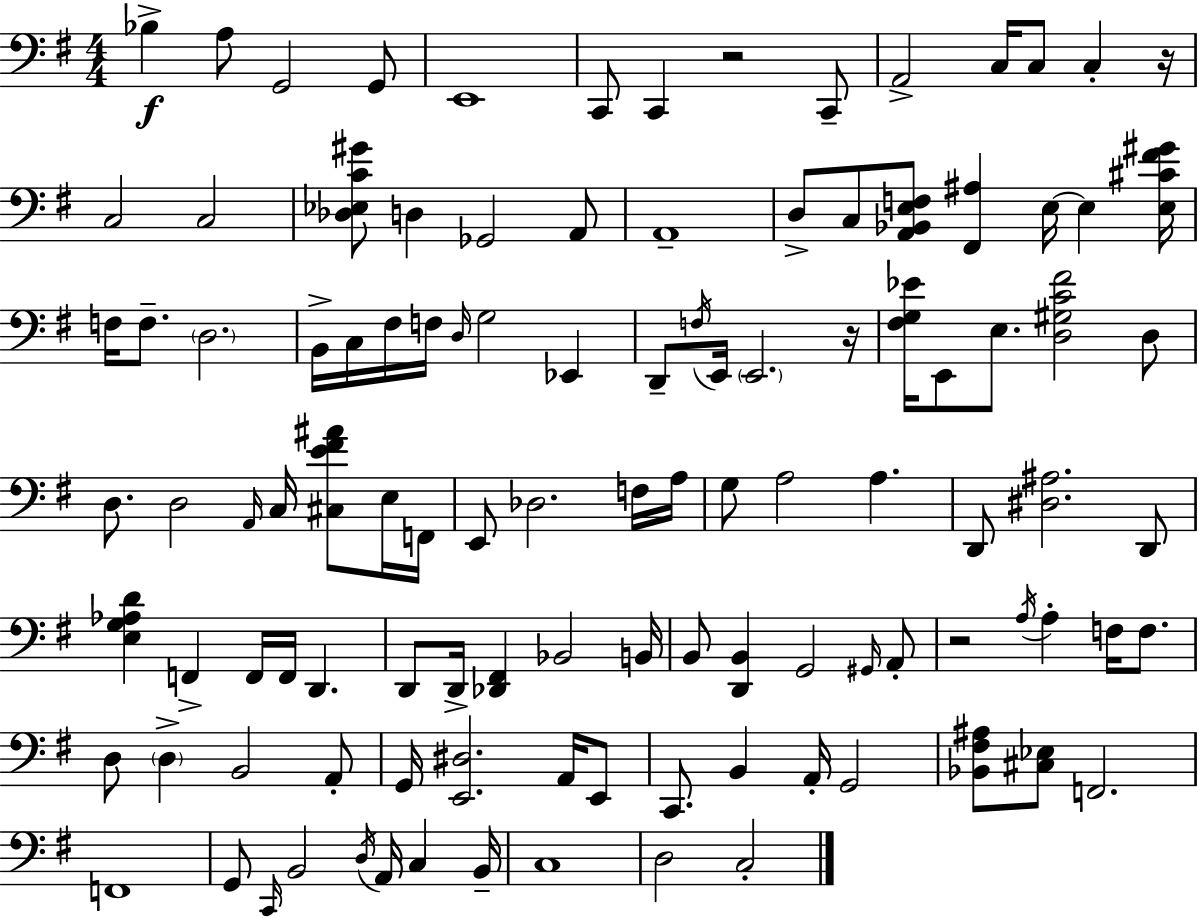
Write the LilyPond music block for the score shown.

{
  \clef bass
  \numericTimeSignature
  \time 4/4
  \key g \major
  bes4->\f a8 g,2 g,8 | e,1 | c,8 c,4 r2 c,8-- | a,2-> c16 c8 c4-. r16 | \break c2 c2 | <des ees c' gis'>8 d4 ges,2 a,8 | a,1-- | d8-> c8 <a, bes, e f>8 <fis, ais>4 e16~ e4 <e cis' fis' gis'>16 | \break f16 f8.-- \parenthesize d2. | b,16-> c16 fis16 f16 \grace { d16 } g2 ees,4 | d,8-- \acciaccatura { f16 } e,16 \parenthesize e,2. r16 | <fis g ees'>16 e,8 e8. <d gis c' fis'>2 d8 | \break d8. d2 \grace { a,16 } c16 <cis e' fis' ais'>8 e16 f,16 | e,8 des2. f16 a16 | g8 a2 a4. | d,8 <dis ais>2. d,8 | \break <e g aes d'>4 f,4-> f,16 f,16 d,4. | d,8 d,16-> <des, fis,>4 bes,2 b,16 | b,8 <d, b,>4 g,2 \grace { gis,16 } a,8-. | r2 \acciaccatura { a16 } a4-. f16 f8. | \break d8 \parenthesize d4-> b,2 a,8-. | g,16 <e, dis>2. a,16 e,8 | c,8. b,4 a,16-. g,2 | <bes, fis ais>8 <cis ees>8 f,2. | \break f,1 | g,8 \grace { c,16 } b,2 \acciaccatura { d16 } a,16 c4 b,16-- | c1 | d2 c2-. | \break \bar "|."
}